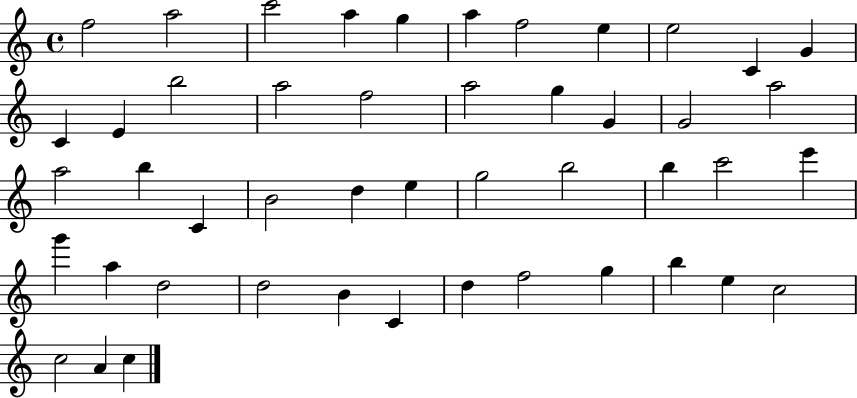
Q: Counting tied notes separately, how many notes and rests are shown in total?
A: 47